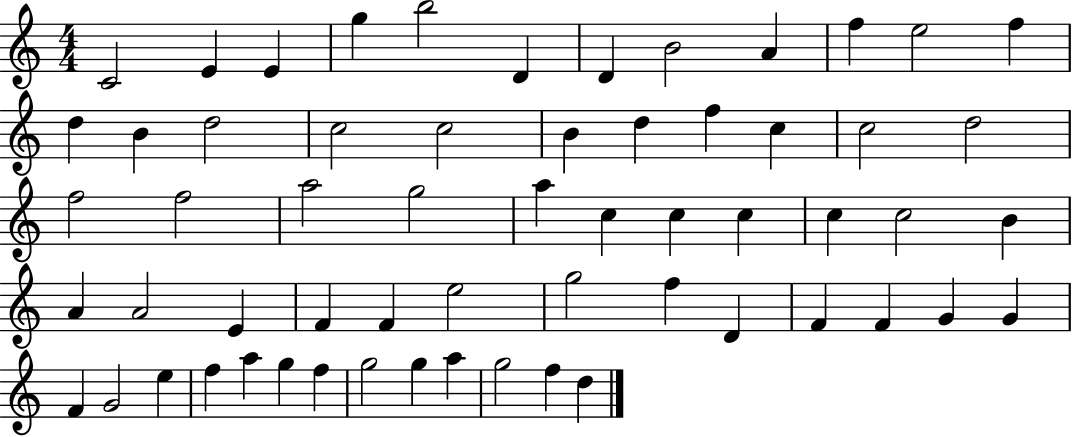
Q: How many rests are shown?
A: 0